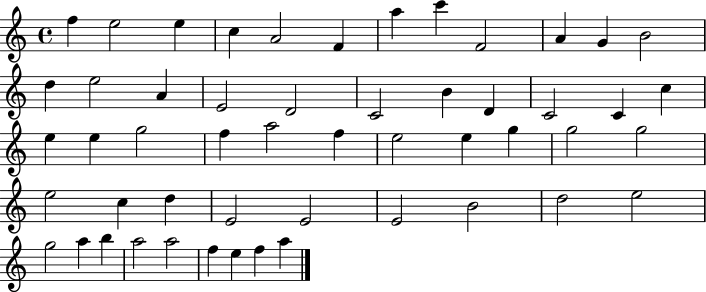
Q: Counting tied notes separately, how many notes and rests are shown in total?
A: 52